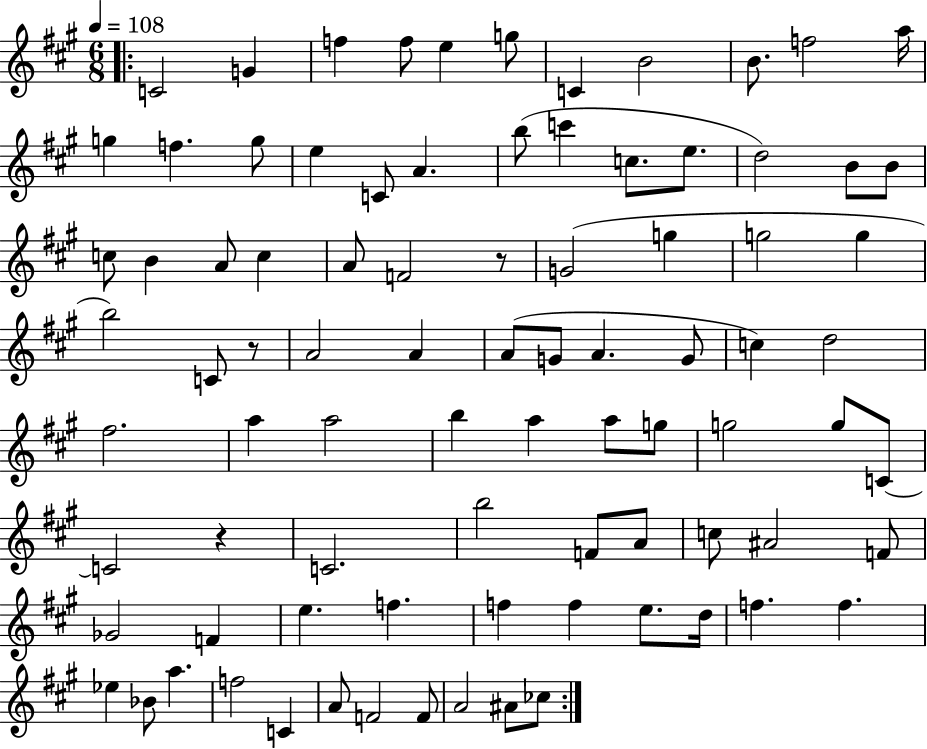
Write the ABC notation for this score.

X:1
T:
M:6/8
L:1/8
Q:1/4=108
K:A
|: =C4 =G2 | =f2 =f e2 =g | =C2 B4 | B3/2 =f4 a/2 |
=g2 =f3 =g | e2 =C A3 | (b =c'2 =c3/2 e3/2 | d4) B B |
=c B2 A =c2 | A =F4 z | (=G4 =g2 | =g4 =g2 |
b4) =C z | A4 A2 | (A =G A3 =G | =c2) d4 |
f6 | a2 a4 | b2 a2 a =g | =g4 =g =C- |
=C4 z2 | =C6 | b4 =F A | =c ^A4 =F |
_G4 =F2 | e3 =f3 | =f2 =f2 e3/2 d/2 | =f3 =f3 |
_e2 _B a3 | =f4 =C2 | A =F4 =F | A4 ^A _c :|